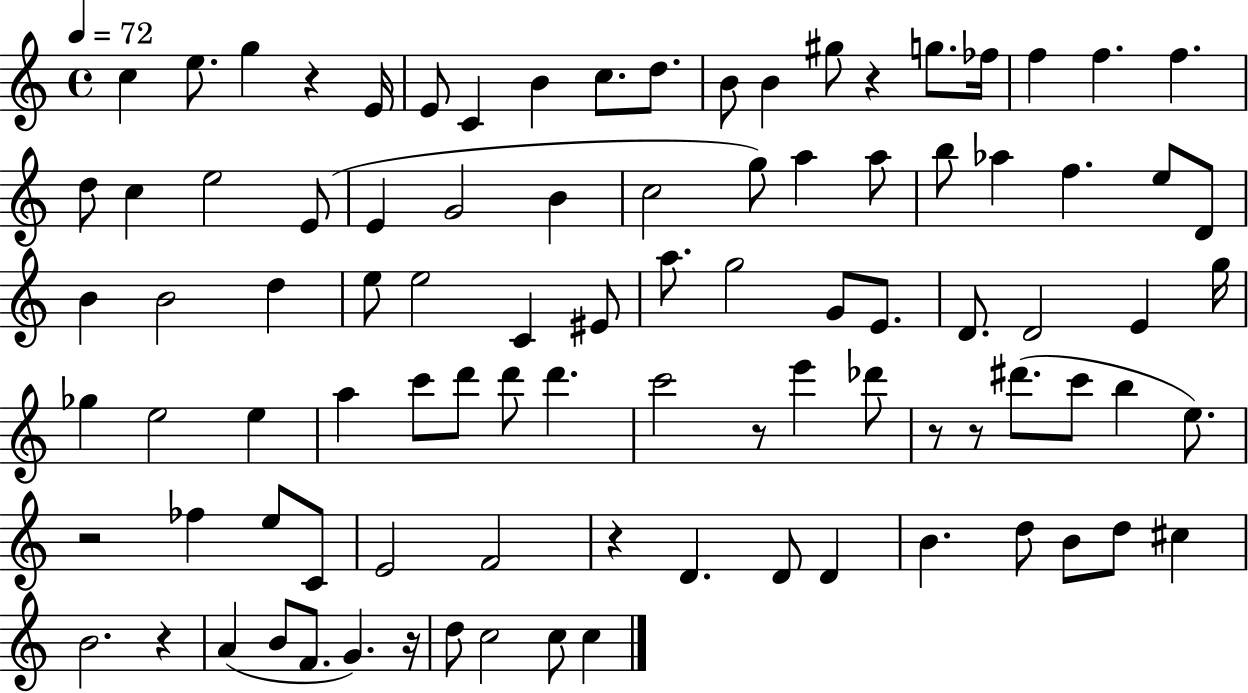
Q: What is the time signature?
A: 4/4